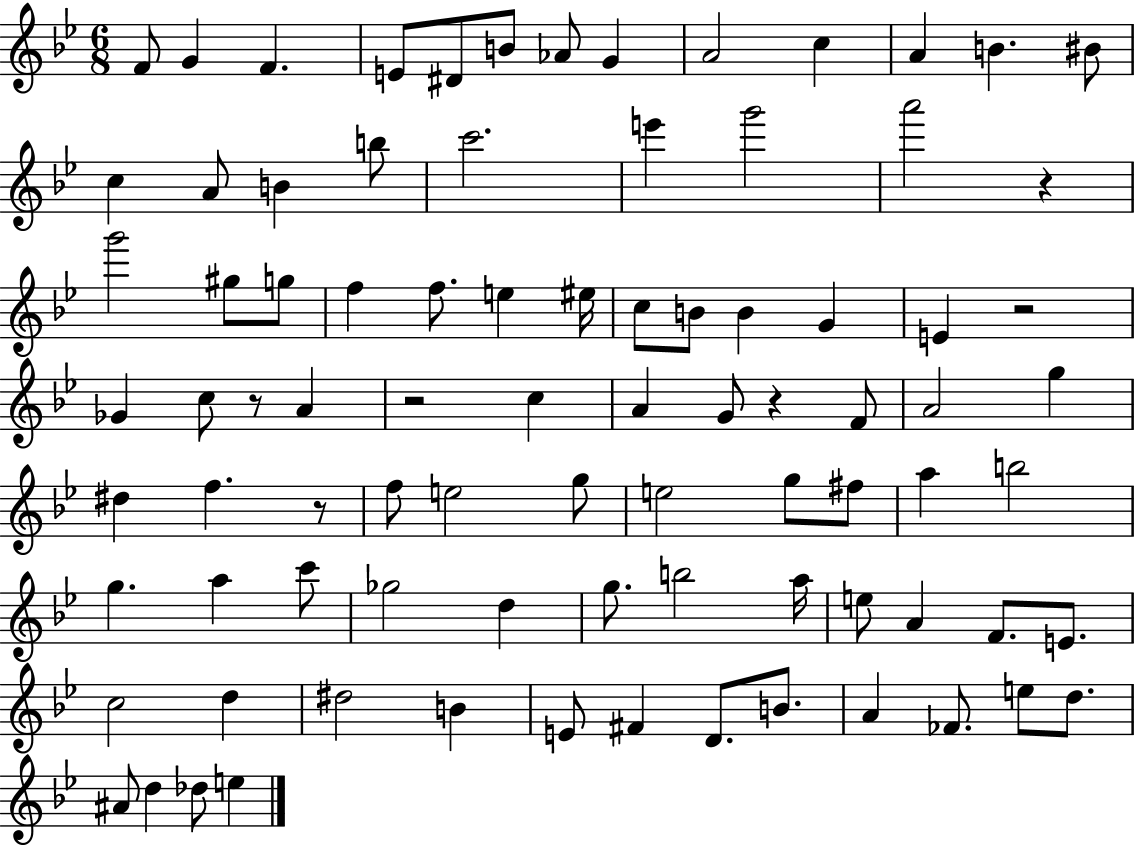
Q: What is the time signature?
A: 6/8